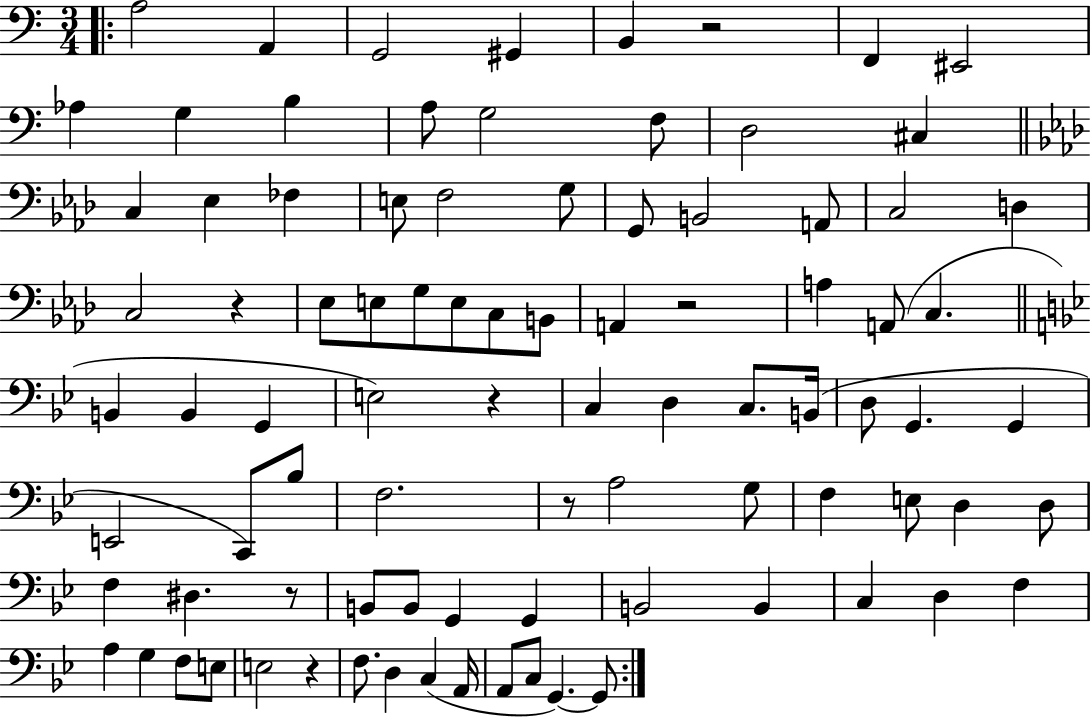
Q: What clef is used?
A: bass